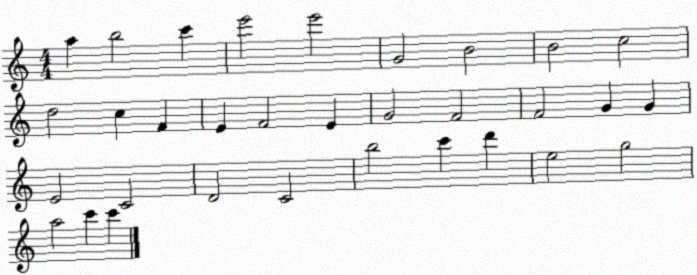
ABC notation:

X:1
T:
M:4/4
L:1/8
K:C
a2 b4 c'2 | e'4 e'4 | G4 B4 | B4 c4 |
d4 c2 F2 | E2 F4 E2 | G4 F4 | F4 G2 G2 |
E4 C4 | D4 C4 | b4 c'2 d'2 | e4 g4 |
a4 c'2 c'2 |]